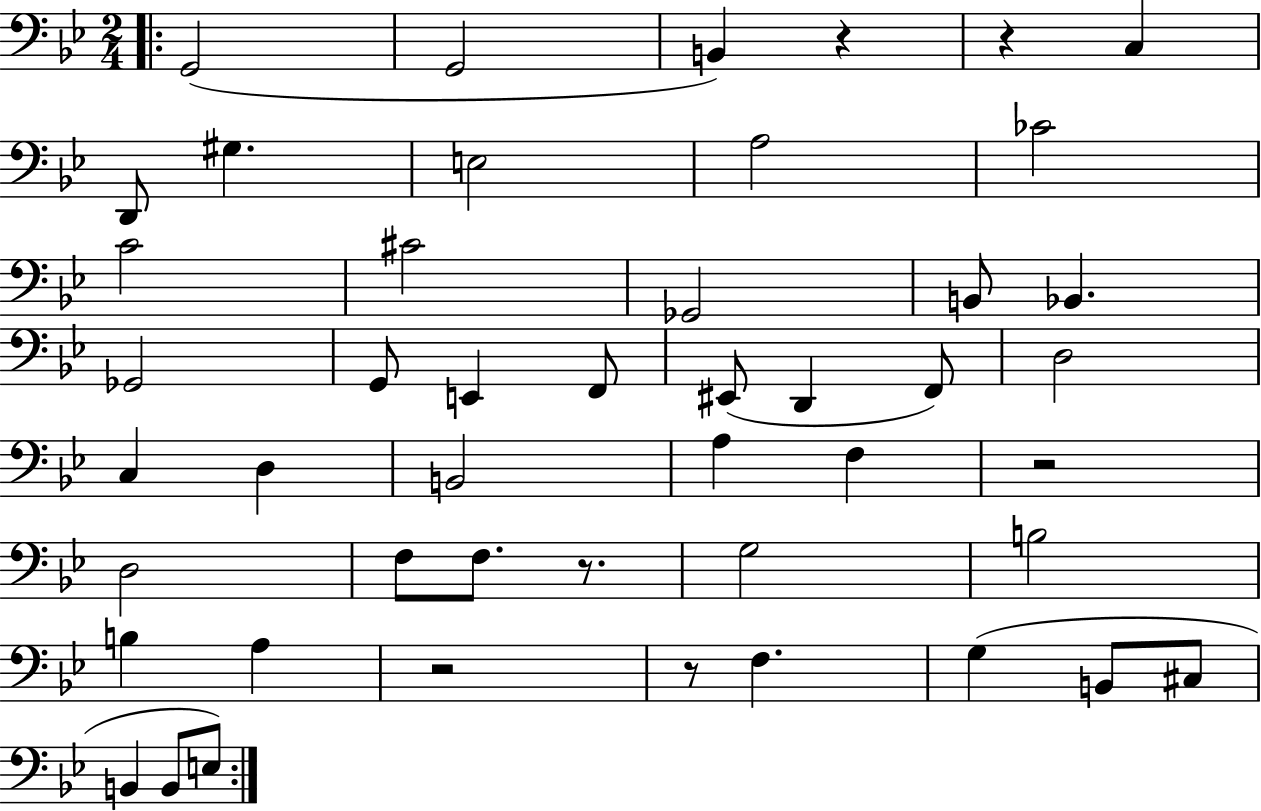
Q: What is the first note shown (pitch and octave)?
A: G2